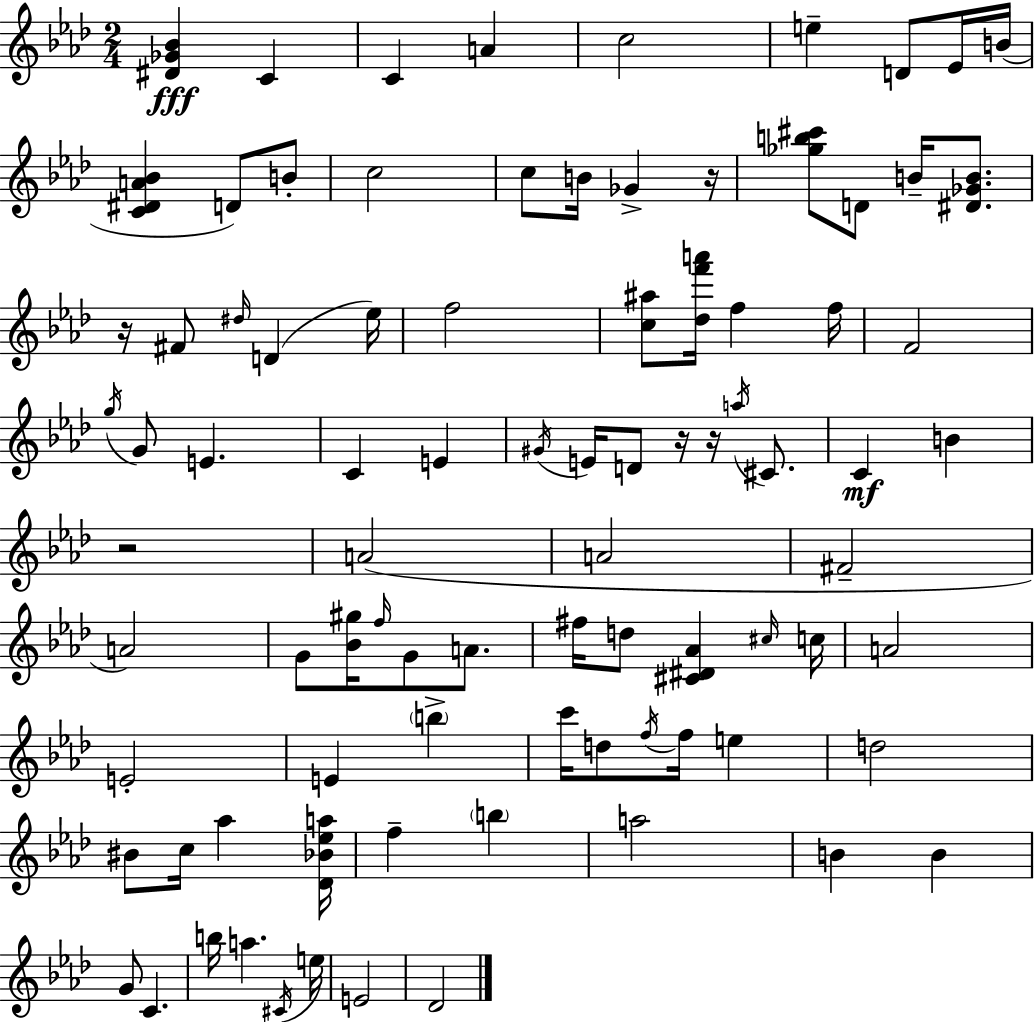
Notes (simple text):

[D#4,Gb4,Bb4]/q C4/q C4/q A4/q C5/h E5/q D4/e Eb4/s B4/s [C4,D#4,A4,Bb4]/q D4/e B4/e C5/h C5/e B4/s Gb4/q R/s [Gb5,B5,C#6]/e D4/e B4/s [D#4,Gb4,B4]/e. R/s F#4/e {D#5/s} D4/q Eb5/s F5/h [C5,A#5]/e [Db5,F6,A6]/s F5/q F5/s F4/h {G5/s} G4/e E4/q. C4/q E4/q {G#4/s} E4/s D4/e R/s R/s {A5/s} C#4/e. C4/q B4/q R/h A4/h A4/h F#4/h A4/h G4/e [Bb4,G#5]/s {F5/s} G4/e A4/e. F#5/s D5/e [C#4,D#4,Ab4]/q {C#5/s} C5/s A4/h E4/h E4/q B5/q C6/s D5/e {F5/s} F5/s E5/q D5/h B#4/e C5/s Ab5/q [Db4,Bb4,Eb5,A5]/s F5/q B5/q A5/h B4/q B4/q G4/e C4/q. B5/s A5/q. {C#4/s} E5/s E4/h Db4/h